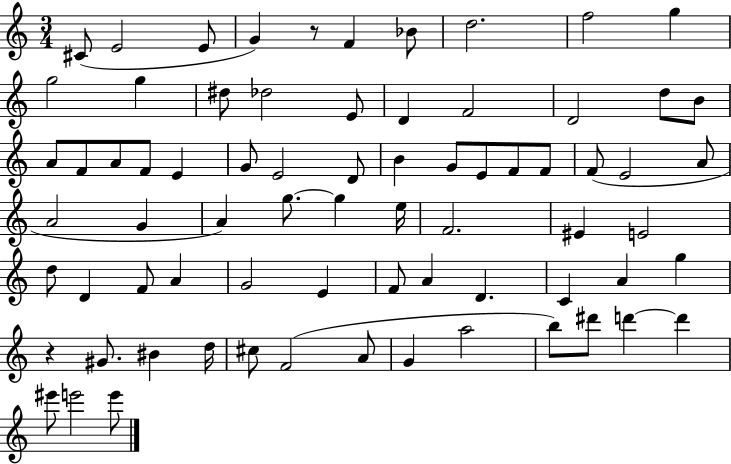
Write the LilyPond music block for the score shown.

{
  \clef treble
  \numericTimeSignature
  \time 3/4
  \key c \major
  cis'8( e'2 e'8 | g'4) r8 f'4 bes'8 | d''2. | f''2 g''4 | \break g''2 g''4 | dis''8 des''2 e'8 | d'4 f'2 | d'2 d''8 b'8 | \break a'8 f'8 a'8 f'8 e'4 | g'8 e'2 d'8 | b'4 g'8 e'8 f'8 f'8 | f'8( e'2 a'8 | \break a'2 g'4 | a'4) g''8.~ g''4 e''16 | f'2. | eis'4 e'2 | \break d''8 d'4 f'8 a'4 | g'2 e'4 | f'8 a'4 d'4. | c'4 a'4 g''4 | \break r4 gis'8. bis'4 d''16 | cis''8 f'2( a'8 | g'4 a''2 | b''8) dis'''8 d'''4~ d'''4 | \break eis'''8 e'''2 e'''8 | \bar "|."
}